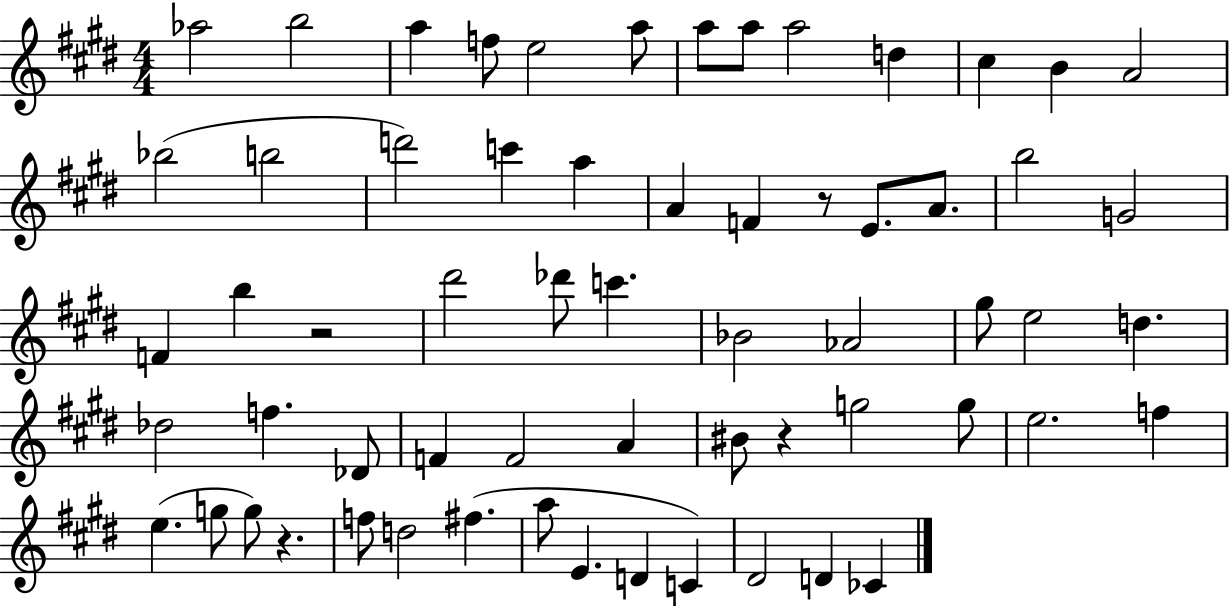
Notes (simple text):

Ab5/h B5/h A5/q F5/e E5/h A5/e A5/e A5/e A5/h D5/q C#5/q B4/q A4/h Bb5/h B5/h D6/h C6/q A5/q A4/q F4/q R/e E4/e. A4/e. B5/h G4/h F4/q B5/q R/h D#6/h Db6/e C6/q. Bb4/h Ab4/h G#5/e E5/h D5/q. Db5/h F5/q. Db4/e F4/q F4/h A4/q B#4/e R/q G5/h G5/e E5/h. F5/q E5/q. G5/e G5/e R/q. F5/e D5/h F#5/q. A5/e E4/q. D4/q C4/q D#4/h D4/q Cb4/q